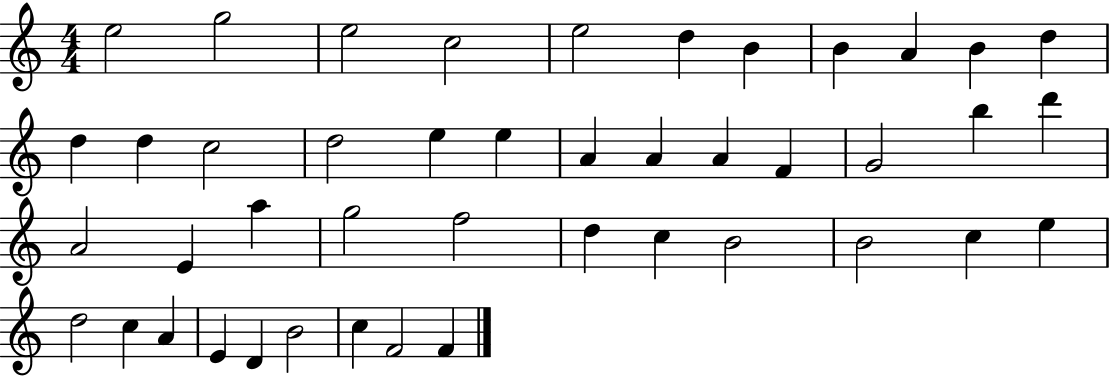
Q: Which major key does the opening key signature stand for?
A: C major